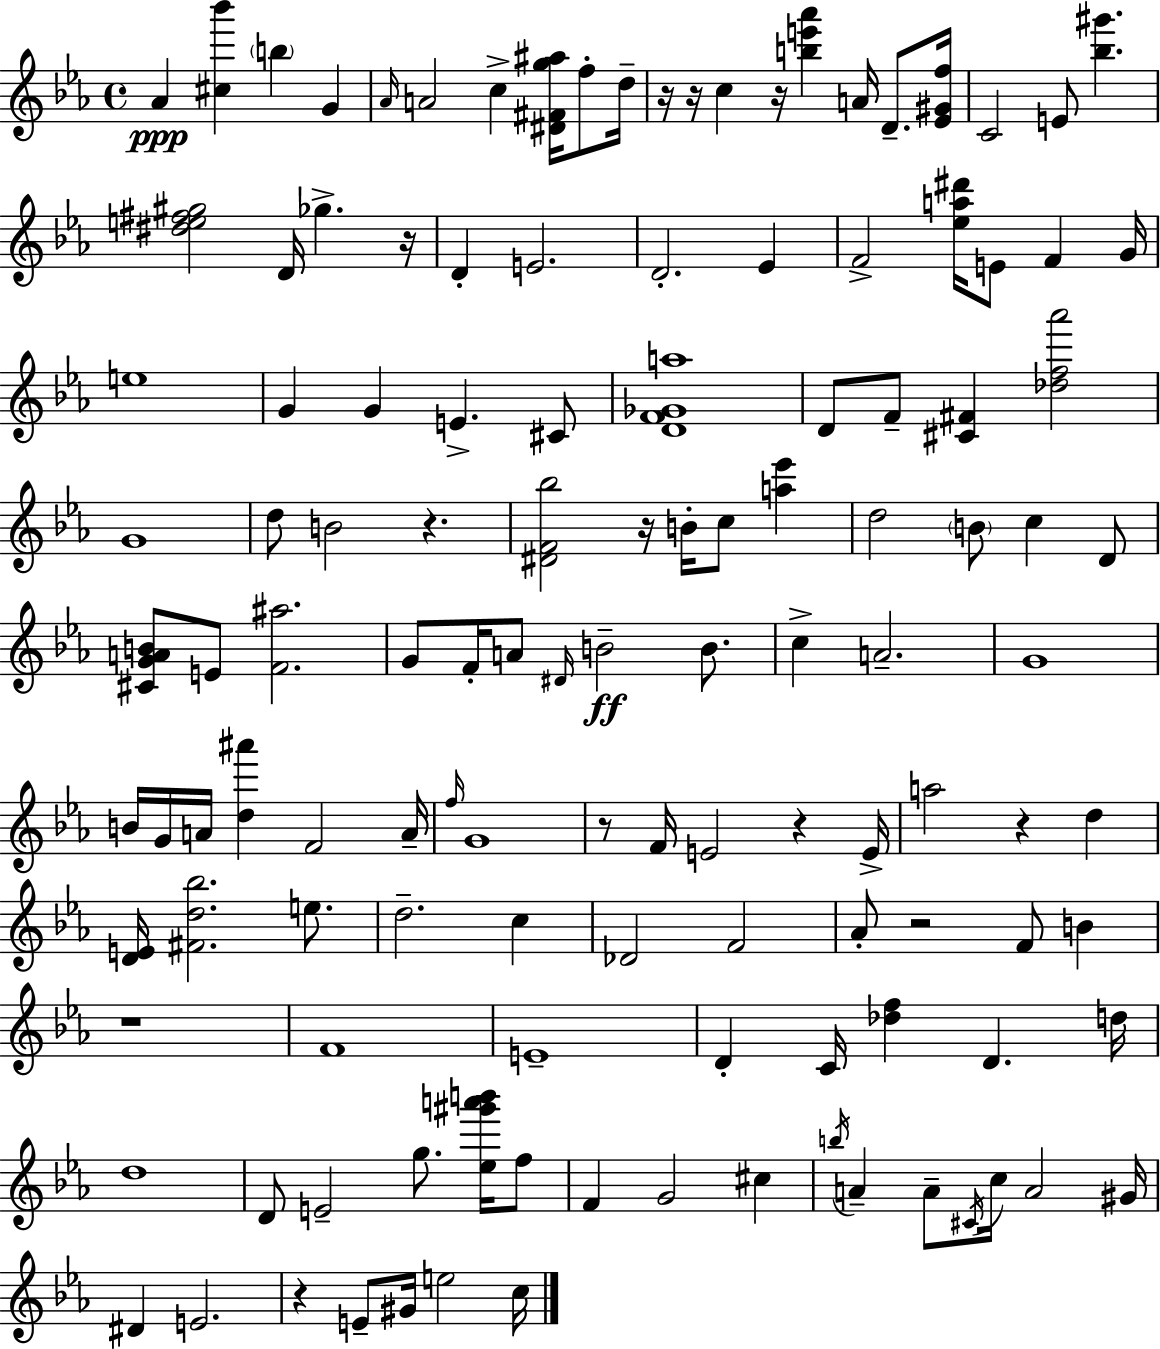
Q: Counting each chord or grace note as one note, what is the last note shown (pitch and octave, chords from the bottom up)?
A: C5